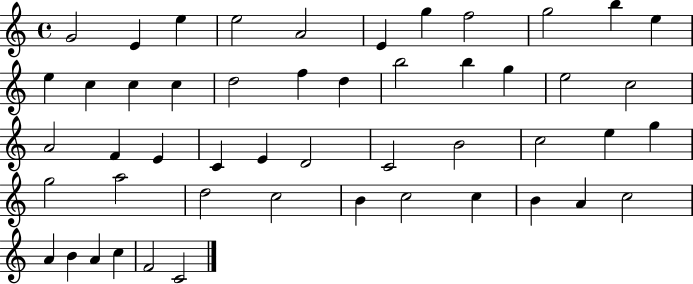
G4/h E4/q E5/q E5/h A4/h E4/q G5/q F5/h G5/h B5/q E5/q E5/q C5/q C5/q C5/q D5/h F5/q D5/q B5/h B5/q G5/q E5/h C5/h A4/h F4/q E4/q C4/q E4/q D4/h C4/h B4/h C5/h E5/q G5/q G5/h A5/h D5/h C5/h B4/q C5/h C5/q B4/q A4/q C5/h A4/q B4/q A4/q C5/q F4/h C4/h